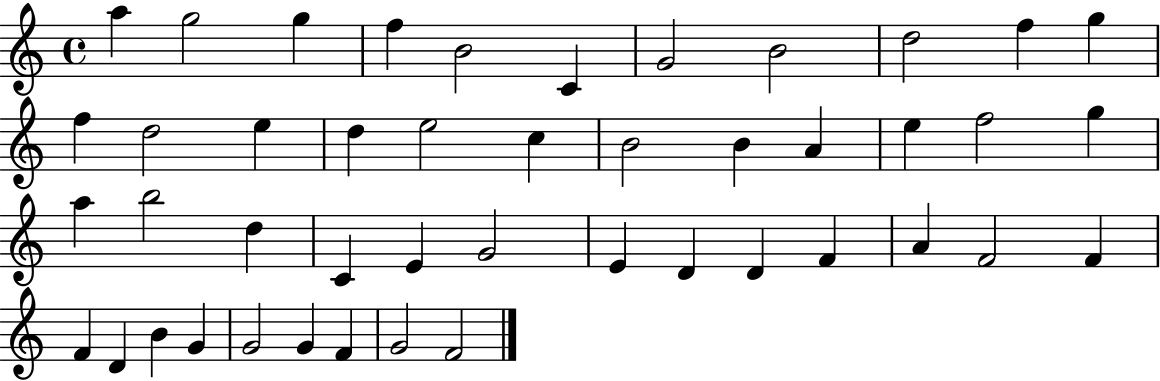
X:1
T:
M:C
L:1/8
K:C
a2 g4 g2 | f2 B4 C2 | G4 B4 | d4 f2 g2 |
f2 d4 e2 | d2 e4 c2 | B4 B2 A2 | e2 f4 g2 |
a2 b4 d2 | C2 E2 G4 | E2 D2 D2 F2 | A2 F4 F2 |
F2 D2 B2 G2 | G4 G2 F2 | G4 F4 |]